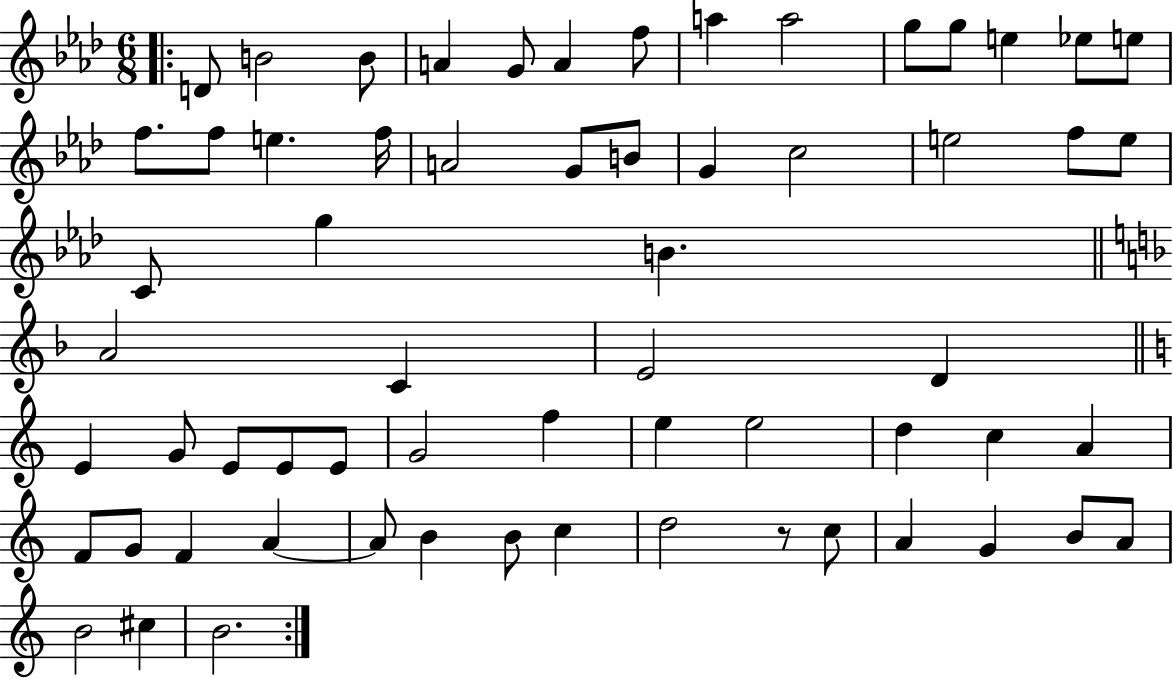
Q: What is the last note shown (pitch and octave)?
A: B4